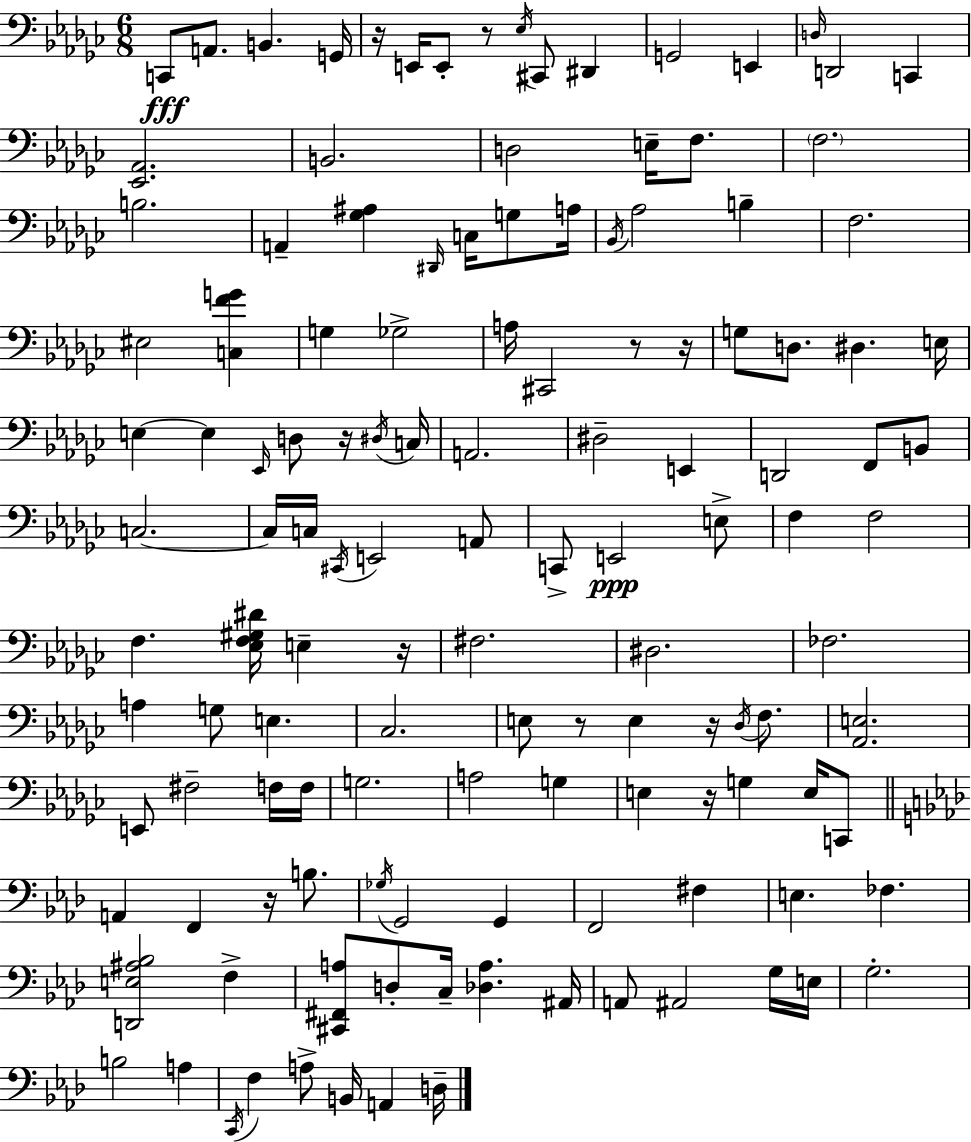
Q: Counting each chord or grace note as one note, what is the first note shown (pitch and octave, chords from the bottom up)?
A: C2